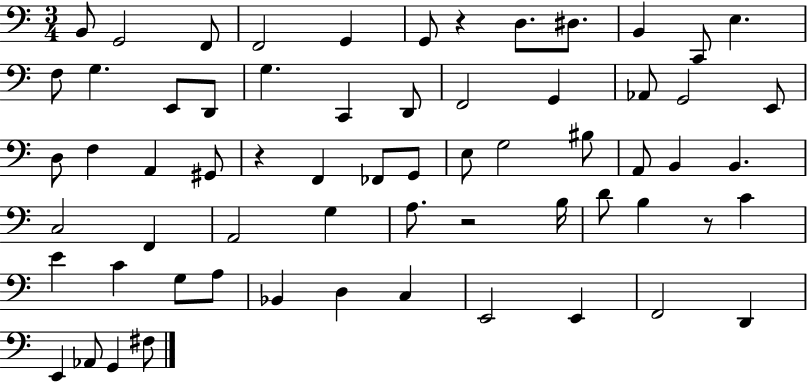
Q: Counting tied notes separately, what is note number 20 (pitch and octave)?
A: G2